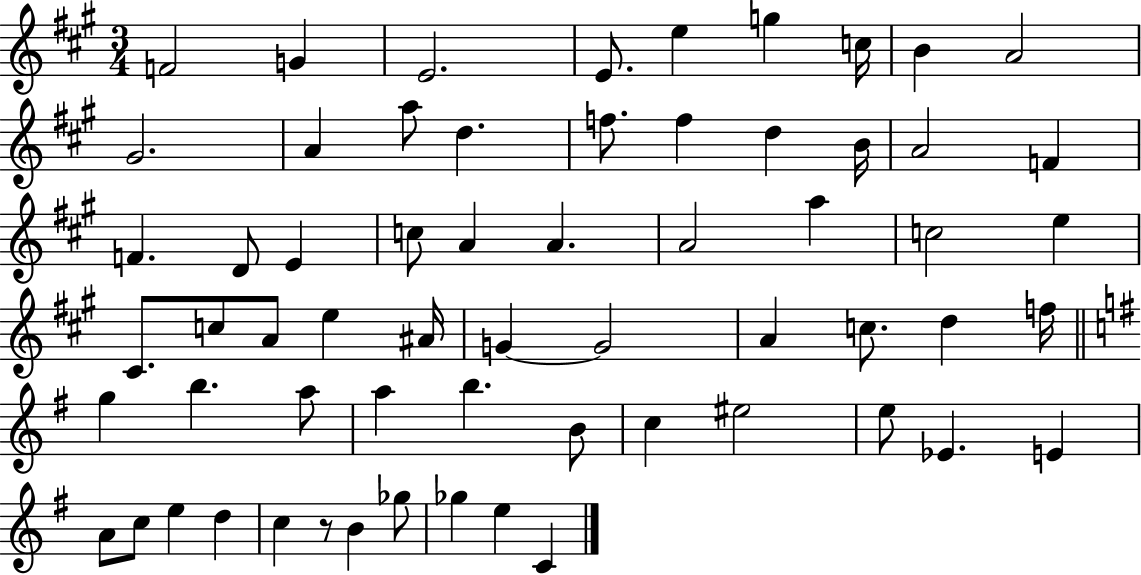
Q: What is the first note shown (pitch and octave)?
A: F4